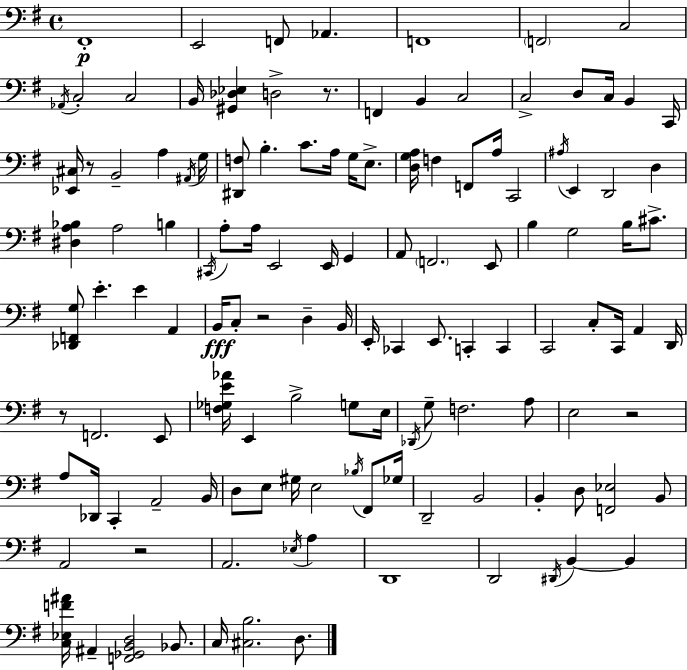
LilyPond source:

{
  \clef bass
  \time 4/4
  \defaultTimeSignature
  \key g \major
  fis,1-.\p | e,2 f,8 aes,4. | f,1 | \parenthesize f,2 c2 | \break \acciaccatura { aes,16 } c2-. c2 | b,16 <gis, des ees>4 d2-> r8. | f,4 b,4 c2 | c2-> d8 c16 b,4 c,16 | \break <ees, cis>16 r8 b,2-- a4 \acciaccatura { ais,16 } g16 | <dis, f>8 b4.-. c'8. a16 g16 e8.-> | <d g a>16 f4 f,8 a16 c,2 | \acciaccatura { ais16 } e,4 d,2 d4 | \break <dis a bes>4 a2 b4 | \acciaccatura { cis,16 } a8-. a16 e,2 e,16 g,4 | a,8 \parenthesize f,2. e,8 | b4 g2 b16 cis'8.-> | \break <des, f, g>8 e'4.-. e'4 a,4 | b,16\fff c8-. r2 d4-- b,16 | e,16-. ces,4 e,8. c,4-. c,4 | c,2 c8-. c,16 a,4 d,16 | \break r8 f,2. e,8 | <f ges e' aes'>16 e,4 b2-> g8 e16 | \acciaccatura { des,16 } g8-- f2. a8 | e2 r2 | \break a8 des,16 c,4-. a,2-- b,16 | d8 e8 gis16 e2 \acciaccatura { bes16 } fis,8 ges16 | d,2-- b,2 | b,4-. d8 <f, ees>2 b,8 | \break a,2 r2 | a,2. \acciaccatura { ees16 } a4 | d,1 | d,2 \acciaccatura { dis,16 } b,4~ b,4 | \break <c ees f' ais'>16 ais,4-- <f, ges, b, d>2 bes,8. | c16 <cis b>2. d8. | \bar "|."
}